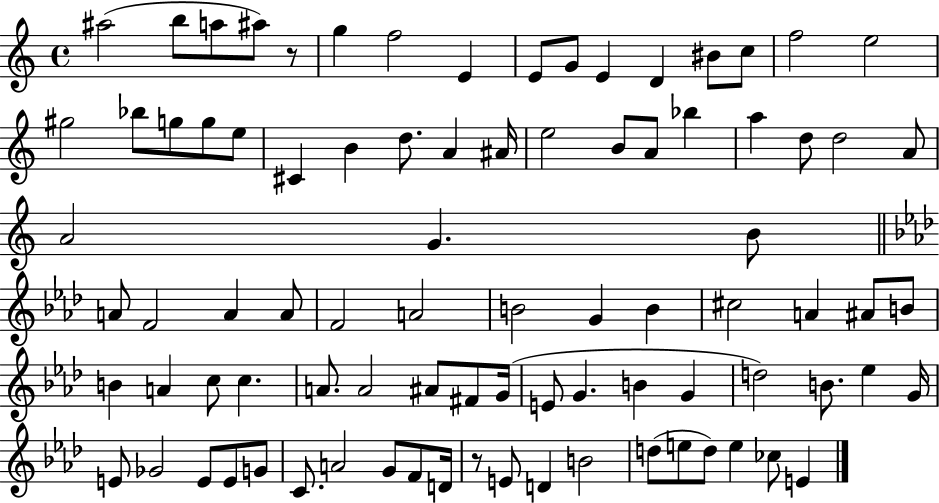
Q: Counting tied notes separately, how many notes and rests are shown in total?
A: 87